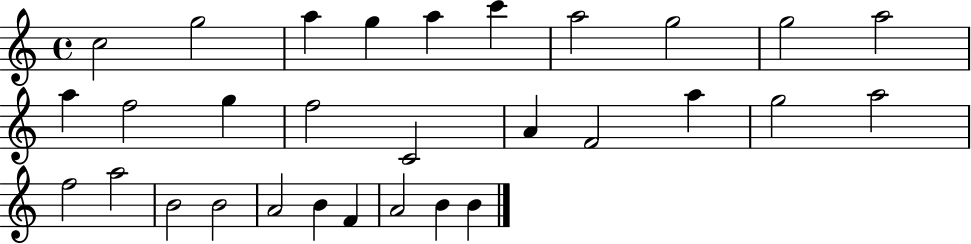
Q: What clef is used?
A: treble